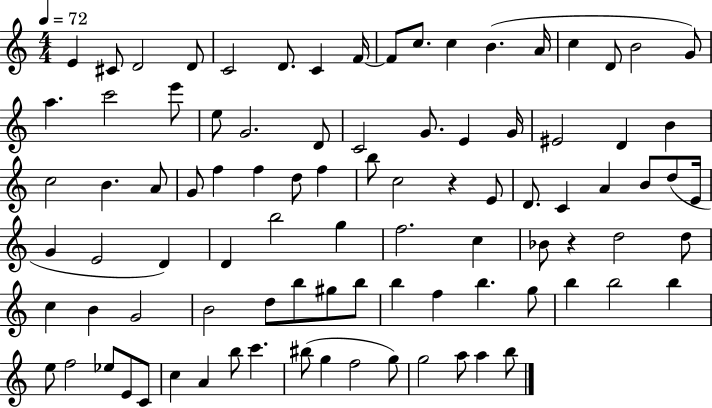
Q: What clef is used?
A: treble